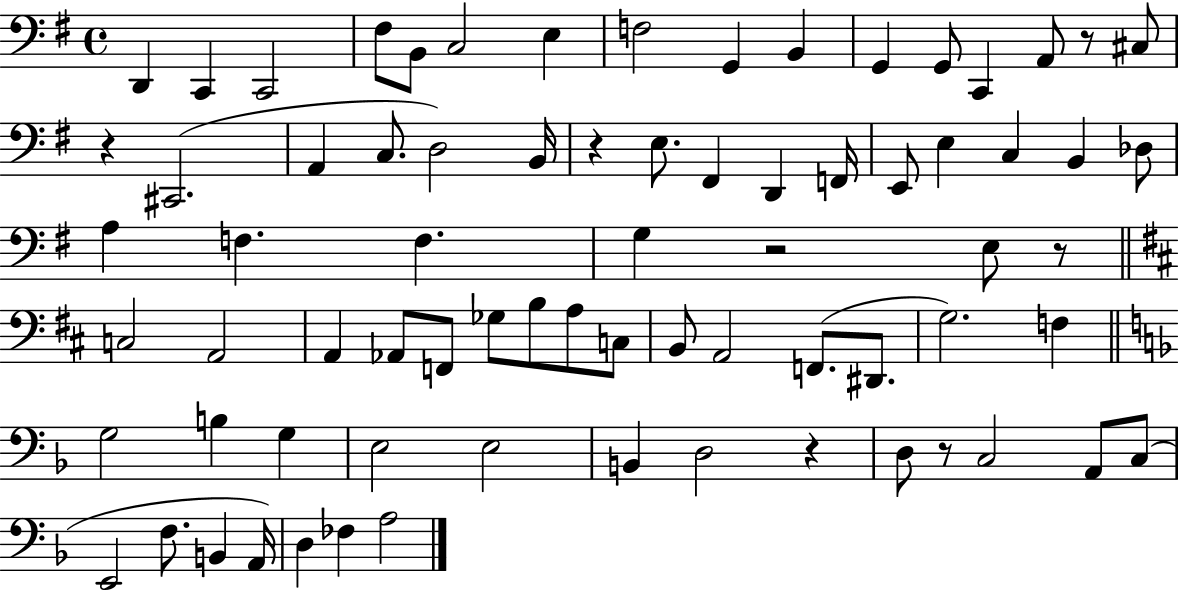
D2/q C2/q C2/h F#3/e B2/e C3/h E3/q F3/h G2/q B2/q G2/q G2/e C2/q A2/e R/e C#3/e R/q C#2/h. A2/q C3/e. D3/h B2/s R/q E3/e. F#2/q D2/q F2/s E2/e E3/q C3/q B2/q Db3/e A3/q F3/q. F3/q. G3/q R/h E3/e R/e C3/h A2/h A2/q Ab2/e F2/e Gb3/e B3/e A3/e C3/e B2/e A2/h F2/e. D#2/e. G3/h. F3/q G3/h B3/q G3/q E3/h E3/h B2/q D3/h R/q D3/e R/e C3/h A2/e C3/e E2/h F3/e. B2/q A2/s D3/q Fb3/q A3/h